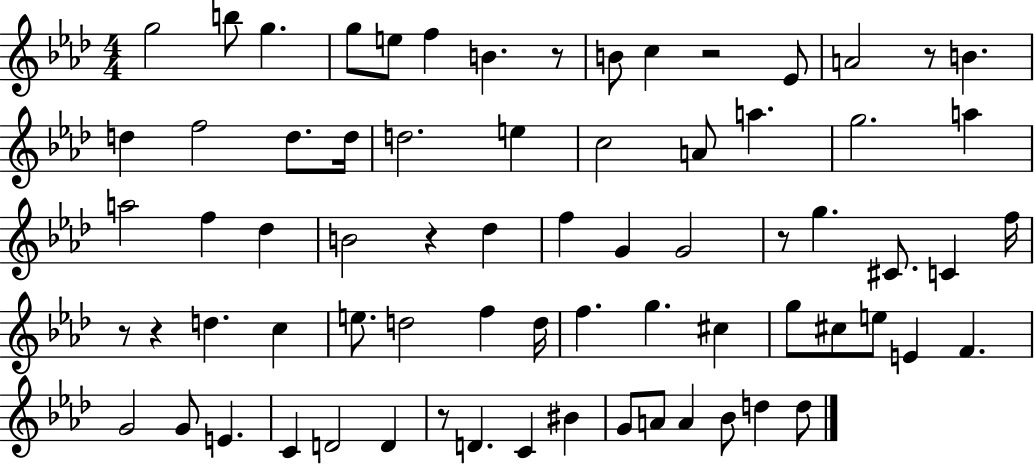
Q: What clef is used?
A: treble